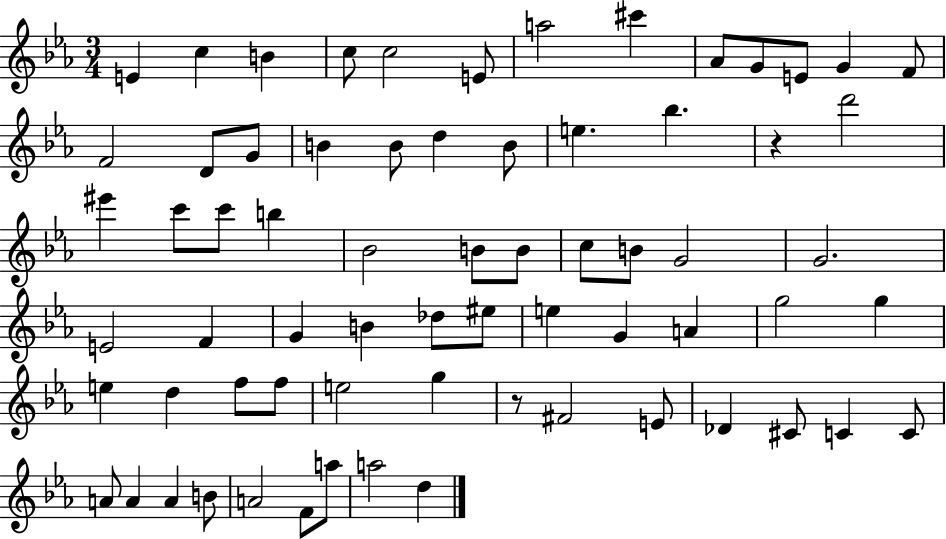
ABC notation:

X:1
T:
M:3/4
L:1/8
K:Eb
=E2 c2 =B2 | c c4 =E | =a4 ^c'2 | A G =E G2 F |
F4 D G | =B2 =B d2 =B | =e3 b3 | z2 d'4 |
^e'2 c' c' =b2 | B4 =B =B | c =B G4 | G6 |
=E4 F2 | G2 =B2 _d ^e | =e2 G2 =A2 | g4 g2 |
=e2 d2 f f | =e4 g2 | z ^F4 =E | _D2 ^C =C2 =C |
=A =A2 =A2 =B | =A4 F =a | =a4 d2 |]